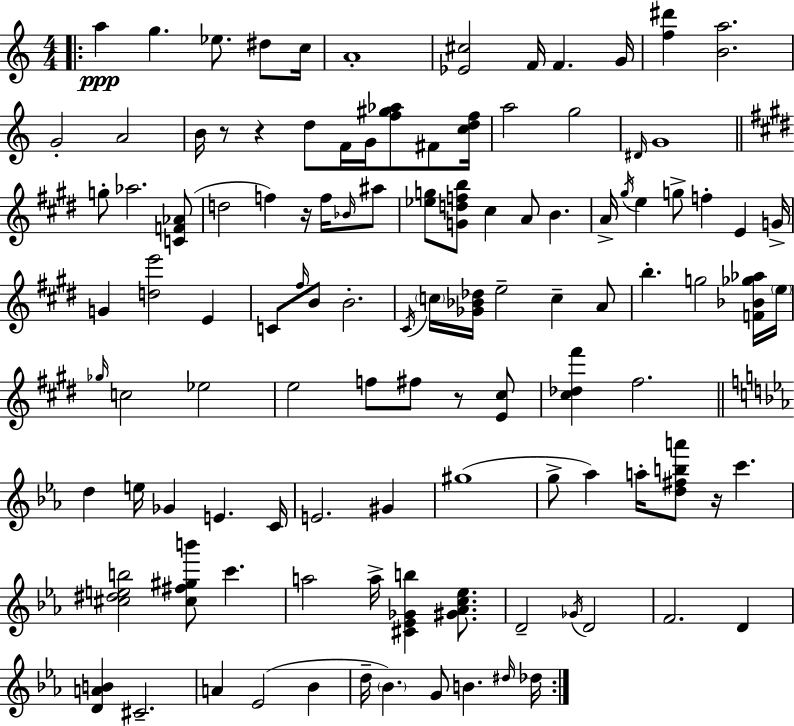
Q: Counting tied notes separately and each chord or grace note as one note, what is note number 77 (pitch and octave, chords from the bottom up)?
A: E4